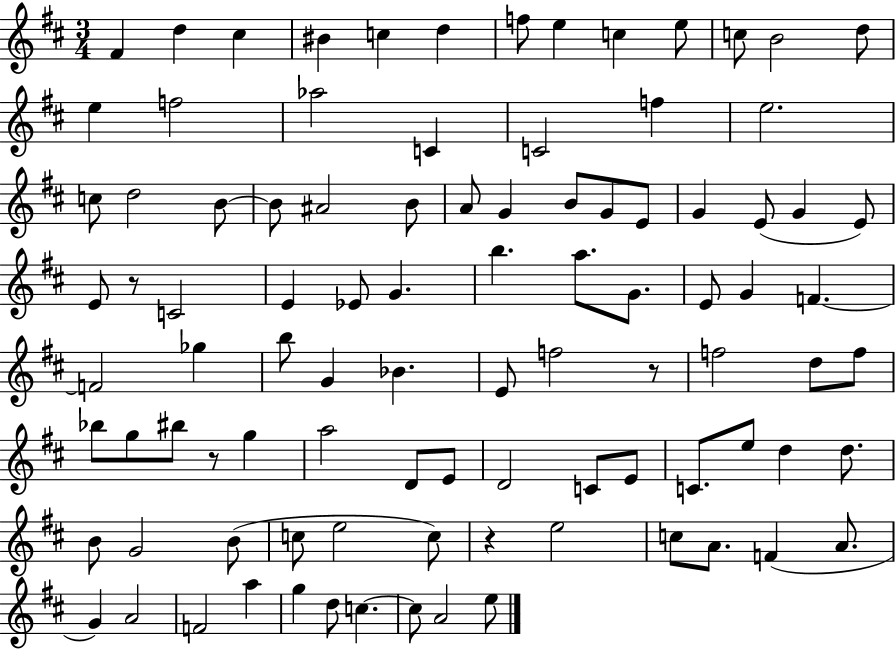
{
  \clef treble
  \numericTimeSignature
  \time 3/4
  \key d \major
  fis'4 d''4 cis''4 | bis'4 c''4 d''4 | f''8 e''4 c''4 e''8 | c''8 b'2 d''8 | \break e''4 f''2 | aes''2 c'4 | c'2 f''4 | e''2. | \break c''8 d''2 b'8~ | b'8 ais'2 b'8 | a'8 g'4 b'8 g'8 e'8 | g'4 e'8( g'4 e'8) | \break e'8 r8 c'2 | e'4 ees'8 g'4. | b''4. a''8. g'8. | e'8 g'4 f'4.~ | \break f'2 ges''4 | b''8 g'4 bes'4. | e'8 f''2 r8 | f''2 d''8 f''8 | \break bes''8 g''8 bis''8 r8 g''4 | a''2 d'8 e'8 | d'2 c'8 e'8 | c'8. e''8 d''4 d''8. | \break b'8 g'2 b'8( | c''8 e''2 c''8) | r4 e''2 | c''8 a'8. f'4( a'8. | \break g'4) a'2 | f'2 a''4 | g''4 d''8 c''4.~ | c''8 a'2 e''8 | \break \bar "|."
}